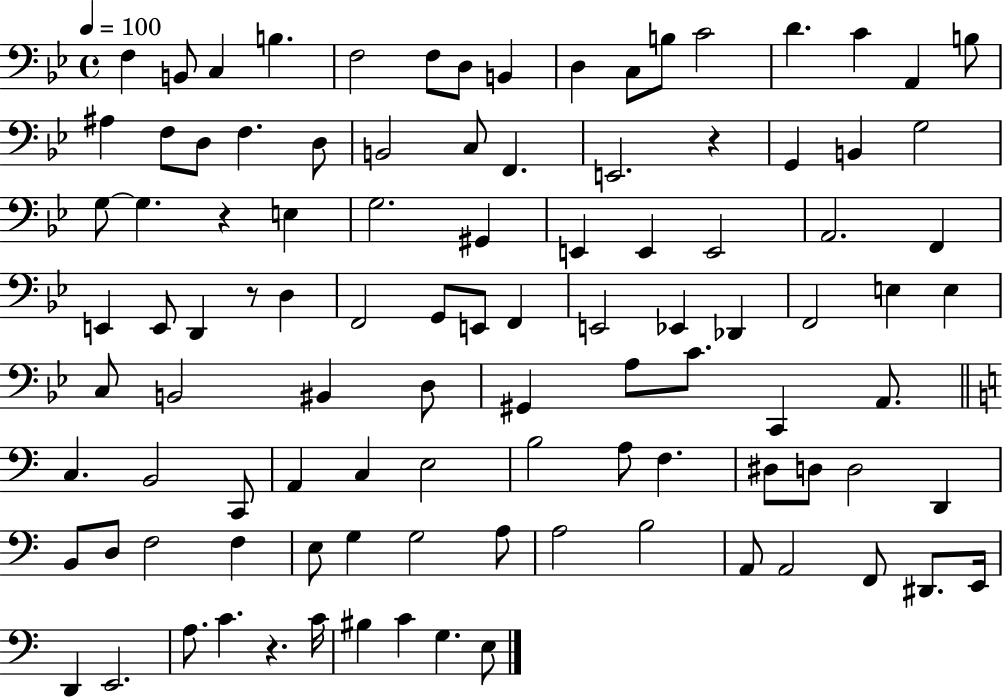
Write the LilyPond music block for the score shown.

{
  \clef bass
  \time 4/4
  \defaultTimeSignature
  \key bes \major
  \tempo 4 = 100
  f4 b,8 c4 b4. | f2 f8 d8 b,4 | d4 c8 b8 c'2 | d'4. c'4 a,4 b8 | \break ais4 f8 d8 f4. d8 | b,2 c8 f,4. | e,2. r4 | g,4 b,4 g2 | \break g8~ g4. r4 e4 | g2. gis,4 | e,4 e,4 e,2 | a,2. f,4 | \break e,4 e,8 d,4 r8 d4 | f,2 g,8 e,8 f,4 | e,2 ees,4 des,4 | f,2 e4 e4 | \break c8 b,2 bis,4 d8 | gis,4 a8 c'8. c,4 a,8. | \bar "||" \break \key c \major c4. b,2 c,8 | a,4 c4 e2 | b2 a8 f4. | dis8 d8 d2 d,4 | \break b,8 d8 f2 f4 | e8 g4 g2 a8 | a2 b2 | a,8 a,2 f,8 dis,8. e,16 | \break d,4 e,2. | a8. c'4. r4. c'16 | bis4 c'4 g4. e8 | \bar "|."
}